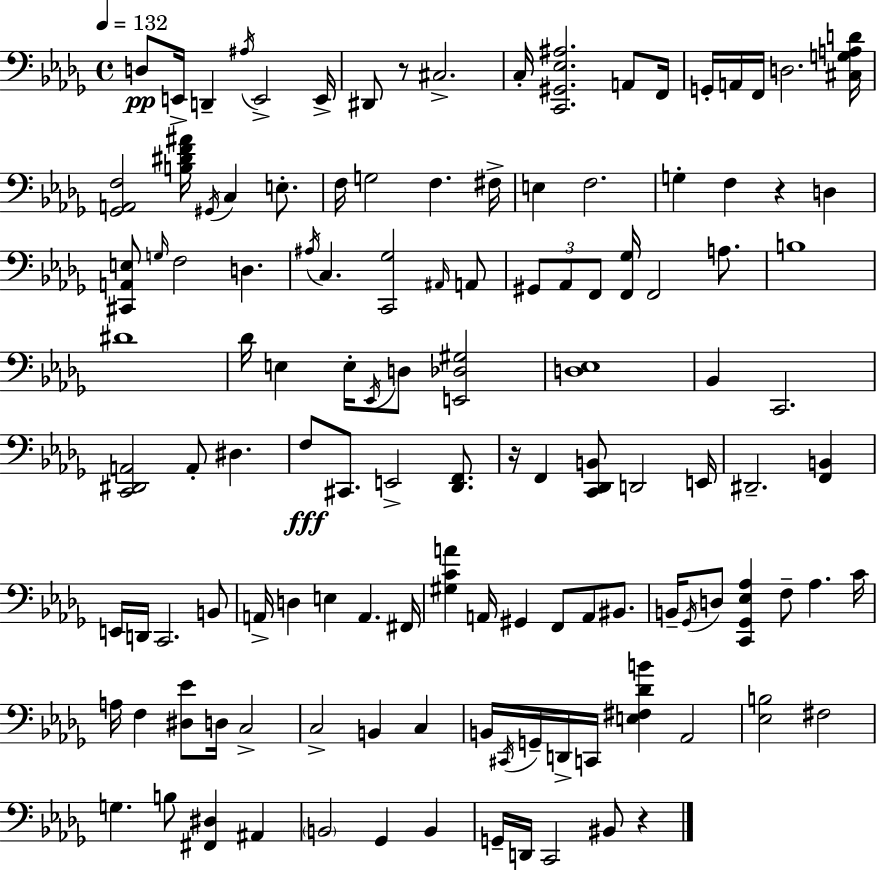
{
  \clef bass
  \time 4/4
  \defaultTimeSignature
  \key bes \minor
  \tempo 4 = 132
  d8\pp e,16-> d,4-- \acciaccatura { ais16 } e,2-> e,16-> | dis,8 r8 cis2.-> | c16-. <c, gis, ees ais>2. a,8 f,16 | g,16-. a,16 f,16 d2. <cis g a d'>16 | \break <ges, a, f>2 <b dis' f' ais'>16 \acciaccatura { gis,16 } c4 e8.-. | f16 g2 f4. fis16-> | e4 f2. | g4-. f4 r4 d4 | \break <cis, a, e>8 \grace { g16 } f2 d4. | \acciaccatura { ais16 } c4. <c, ges>2 \grace { ais,16 } a,8 | \tuplet 3/2 { gis,8 aes,8 f,8 } <f, ges>16 f,2 a8. | b1 | \break dis'1 | des'16 e4 e16-. \acciaccatura { ees,16 } d8 <e, des gis>2 | <d ees>1 | bes,4 c,2. | \break <c, dis, a,>2 a,8-. dis4. | f8\fff cis,8. e,2-> <des, f,>8. | r16 f,4 <c, des, b,>8 d,2 e,16 | dis,2.-- <f, b,>4 | \break e,16 d,16 c,2. b,8 | a,16-> d4 e4 a,4. fis,16 | <gis c' a'>4 a,16 gis,4 f,8 a,8 bis,8. | b,16-- \acciaccatura { ges,16 } d8 <c, ges, ees aes>4 f8-- aes4. c'16 | \break a16 f4 <dis ees'>8 d16 c2-> | c2-> b,4 c4 | b,16 \acciaccatura { cis,16 } g,16-- d,16-> c,16 <e fis des' b'>4 aes,2 | <ees b>2 fis2 | \break g4. b8 <fis, dis>4 ais,4 | \parenthesize b,2 ges,4 b,4 | g,16-- d,16 c,2 bis,8 r4 | \bar "|."
}